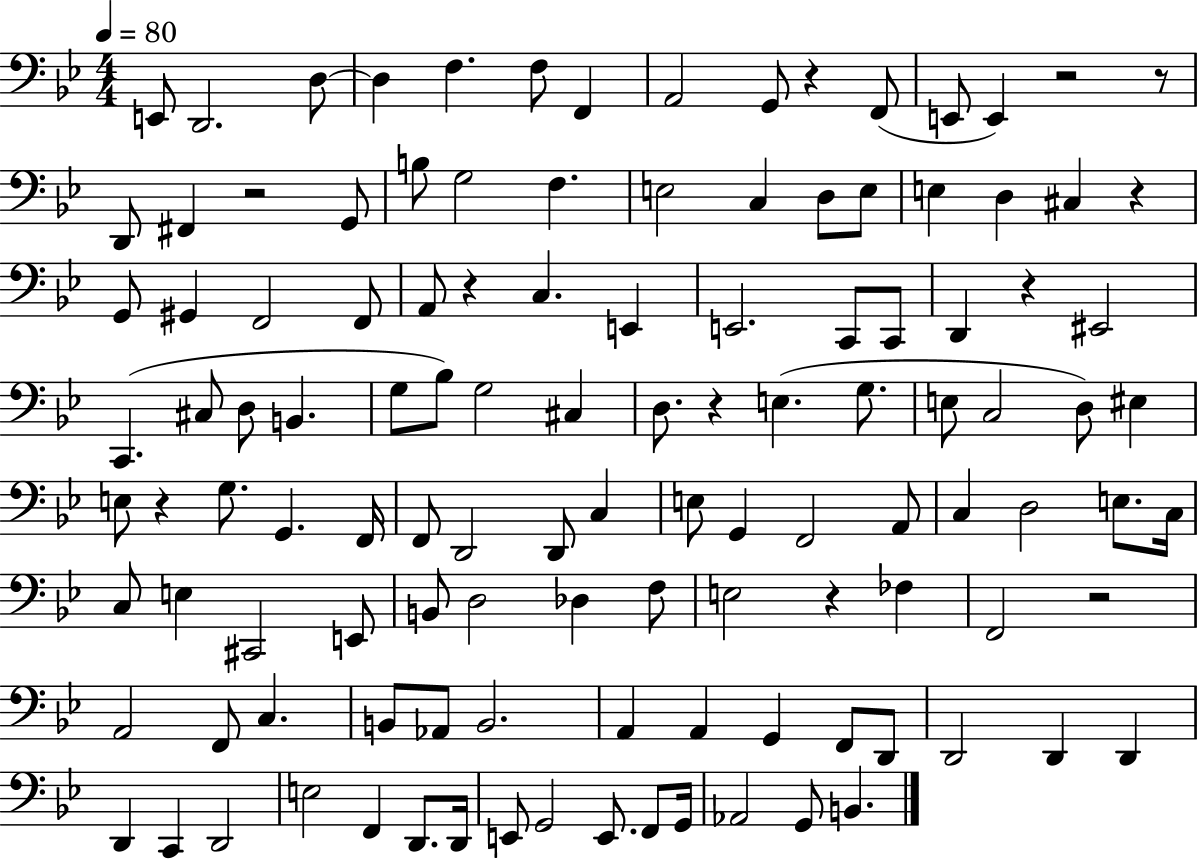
E2/e D2/h. D3/e D3/q F3/q. F3/e F2/q A2/h G2/e R/q F2/e E2/e E2/q R/h R/e D2/e F#2/q R/h G2/e B3/e G3/h F3/q. E3/h C3/q D3/e E3/e E3/q D3/q C#3/q R/q G2/e G#2/q F2/h F2/e A2/e R/q C3/q. E2/q E2/h. C2/e C2/e D2/q R/q E#2/h C2/q. C#3/e D3/e B2/q. G3/e Bb3/e G3/h C#3/q D3/e. R/q E3/q. G3/e. E3/e C3/h D3/e E#3/q E3/e R/q G3/e. G2/q. F2/s F2/e D2/h D2/e C3/q E3/e G2/q F2/h A2/e C3/q D3/h E3/e. C3/s C3/e E3/q C#2/h E2/e B2/e D3/h Db3/q F3/e E3/h R/q Fb3/q F2/h R/h A2/h F2/e C3/q. B2/e Ab2/e B2/h. A2/q A2/q G2/q F2/e D2/e D2/h D2/q D2/q D2/q C2/q D2/h E3/h F2/q D2/e. D2/s E2/e G2/h E2/e. F2/e G2/s Ab2/h G2/e B2/q.